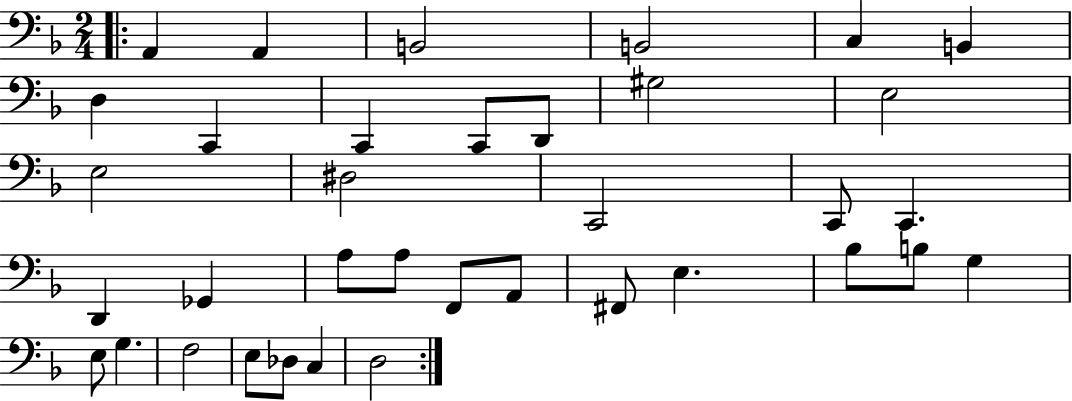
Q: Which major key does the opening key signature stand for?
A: F major